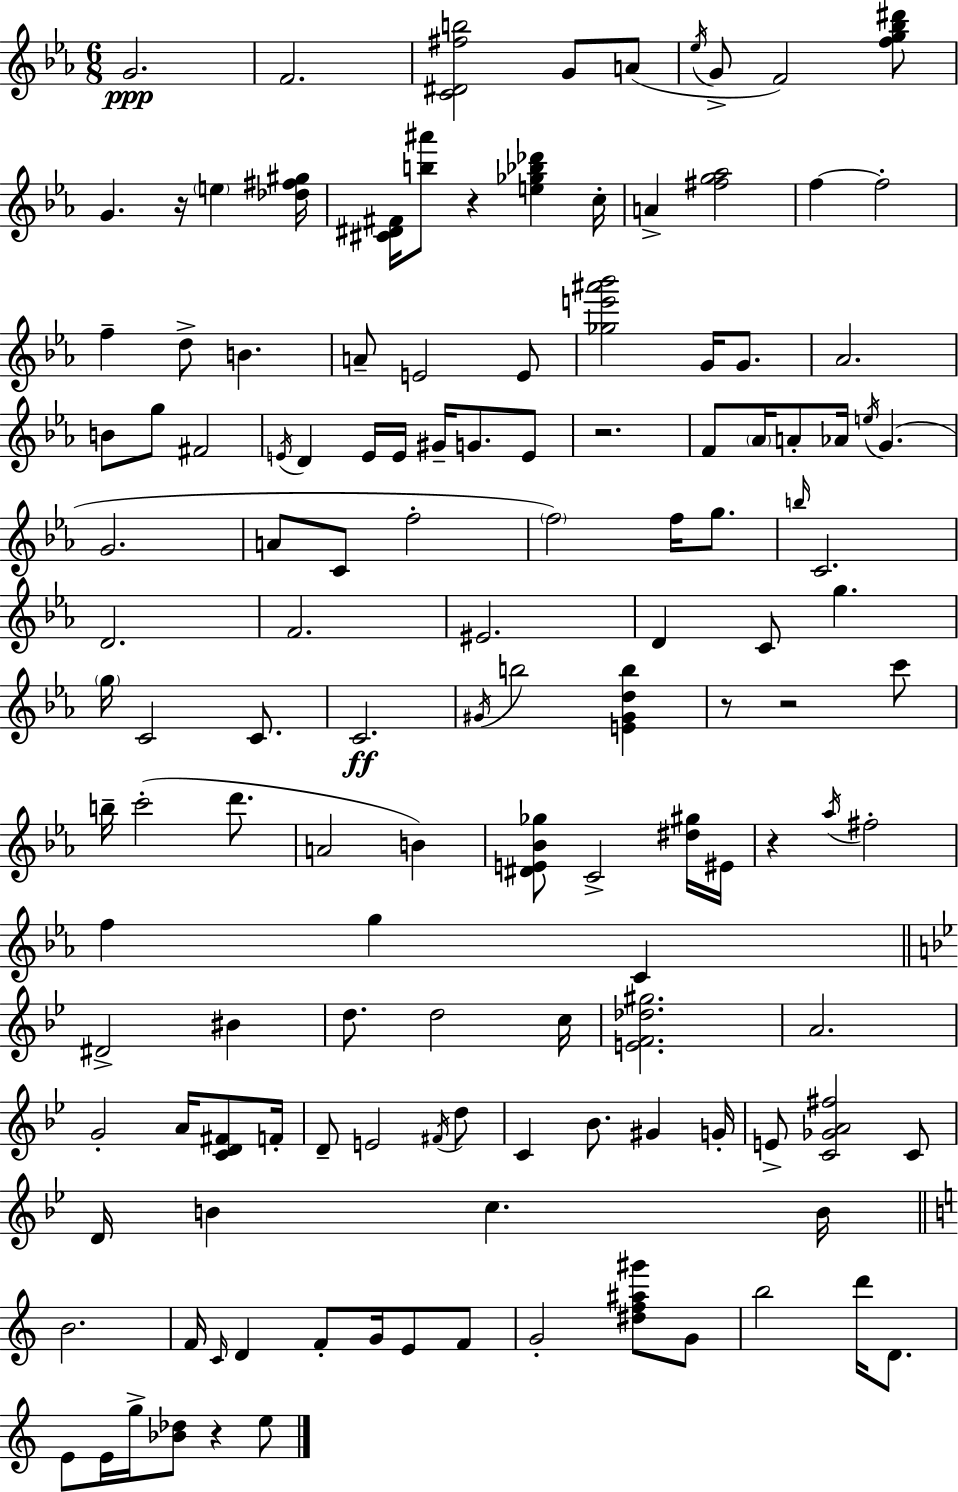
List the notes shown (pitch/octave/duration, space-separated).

G4/h. F4/h. [C4,D#4,F#5,B5]/h G4/e A4/e {Eb5/s} G4/e F4/h [F5,G5,Bb5,D#6]/e G4/q. R/s E5/q [Db5,F#5,G#5]/s [C#4,D#4,F#4]/s [B5,A#6]/e R/q [E5,Gb5,Bb5,Db6]/q C5/s A4/q [F#5,G5,Ab5]/h F5/q F5/h F5/q D5/e B4/q. A4/e E4/h E4/e [Gb5,E6,A#6,Bb6]/h G4/s G4/e. Ab4/h. B4/e G5/e F#4/h {E4/s} D4/q E4/s E4/s G#4/s G4/e. E4/e R/h. F4/e Ab4/s A4/e Ab4/s {E5/s} G4/q. G4/h. A4/e C4/e F5/h F5/h F5/s G5/e. {B5/s} C4/h. D4/h. F4/h. E#4/h. D4/q C4/e G5/q. G5/s C4/h C4/e. C4/h. {G#4/s} B5/h [E4,G#4,D5,B5]/q R/e R/h C6/e B5/s C6/h D6/e. A4/h B4/q [D#4,E4,Bb4,Gb5]/e C4/h [D#5,G#5]/s E#4/s R/q {Ab5/s} F#5/h F5/q G5/q C4/q D#4/h B#4/q D5/e. D5/h C5/s [E4,F4,Db5,G#5]/h. A4/h. G4/h A4/s [C4,D4,F#4]/e F4/s D4/e E4/h {F#4/s} D5/e C4/q Bb4/e. G#4/q G4/s E4/e [C4,Gb4,A4,F#5]/h C4/e D4/s B4/q C5/q. B4/s B4/h. F4/s {C4/s} D4/q F4/e G4/s E4/e F4/e G4/h [D#5,F5,A#5,G#6]/e G4/e B5/h D6/s D4/e. E4/e E4/s G5/s [Bb4,Db5]/e R/q E5/e